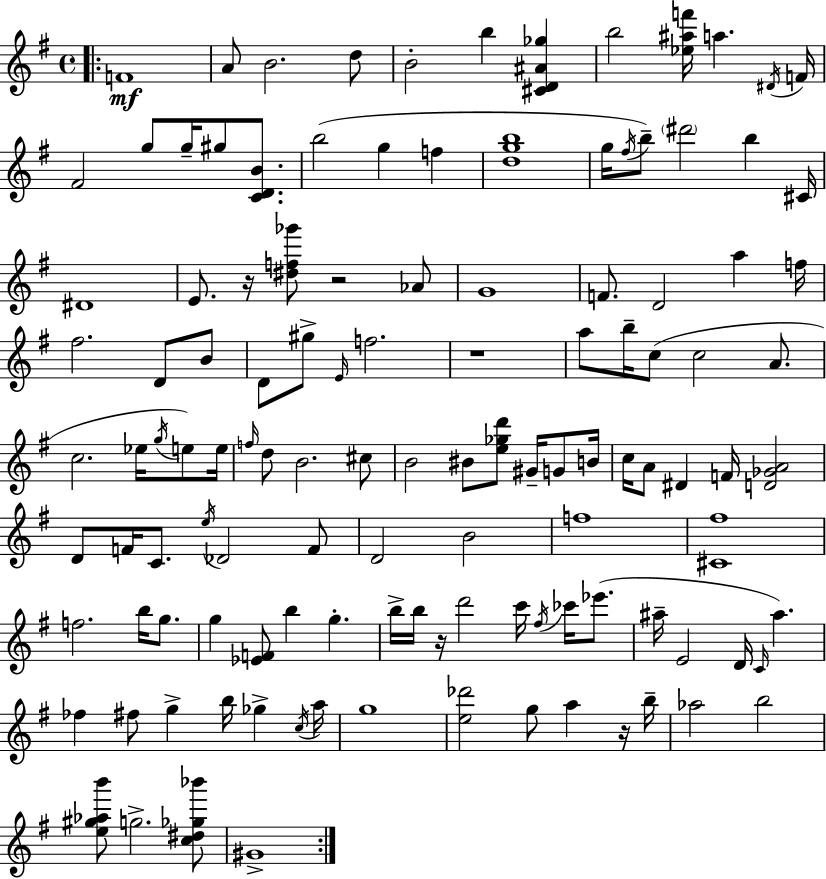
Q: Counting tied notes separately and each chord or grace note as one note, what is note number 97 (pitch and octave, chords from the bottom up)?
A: A#5